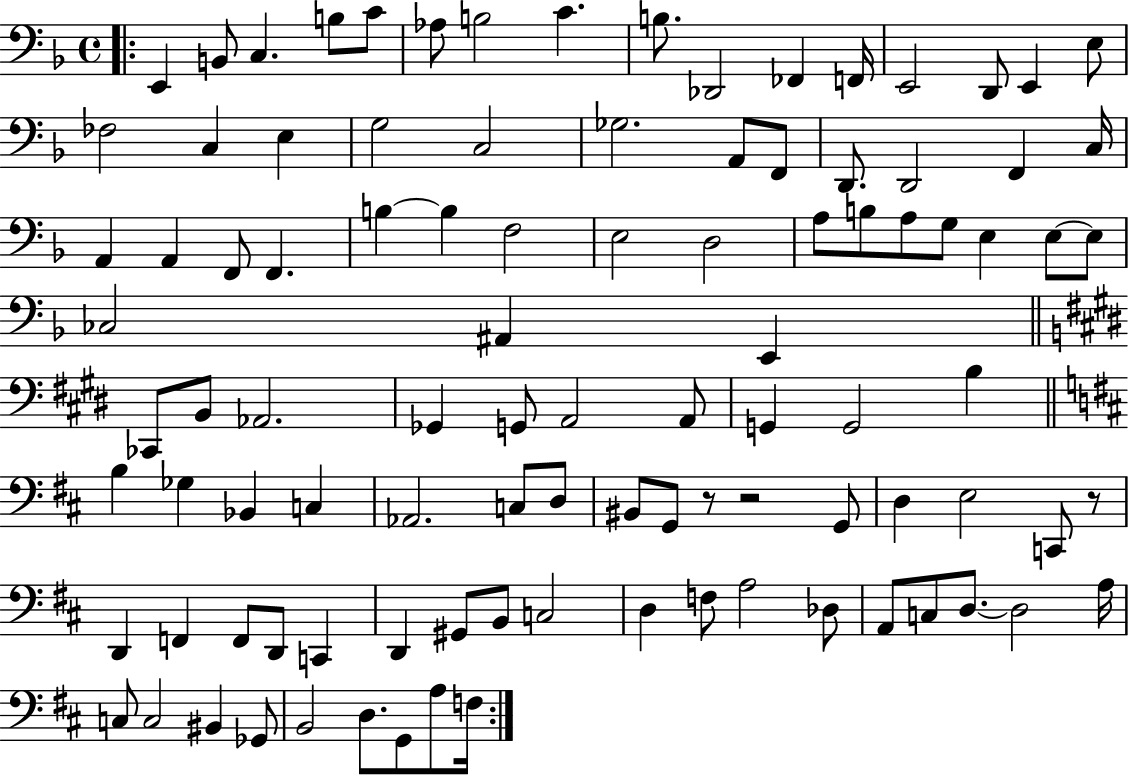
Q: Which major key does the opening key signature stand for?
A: F major